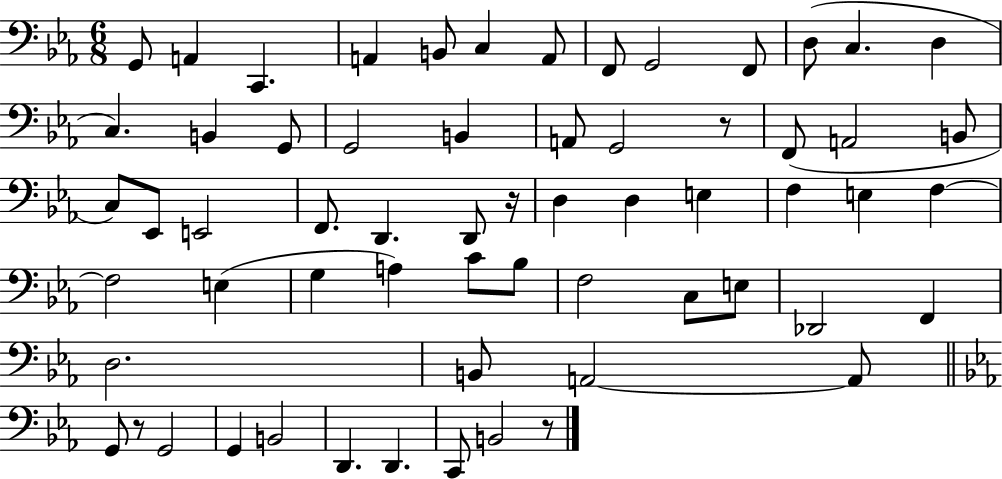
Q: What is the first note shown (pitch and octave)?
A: G2